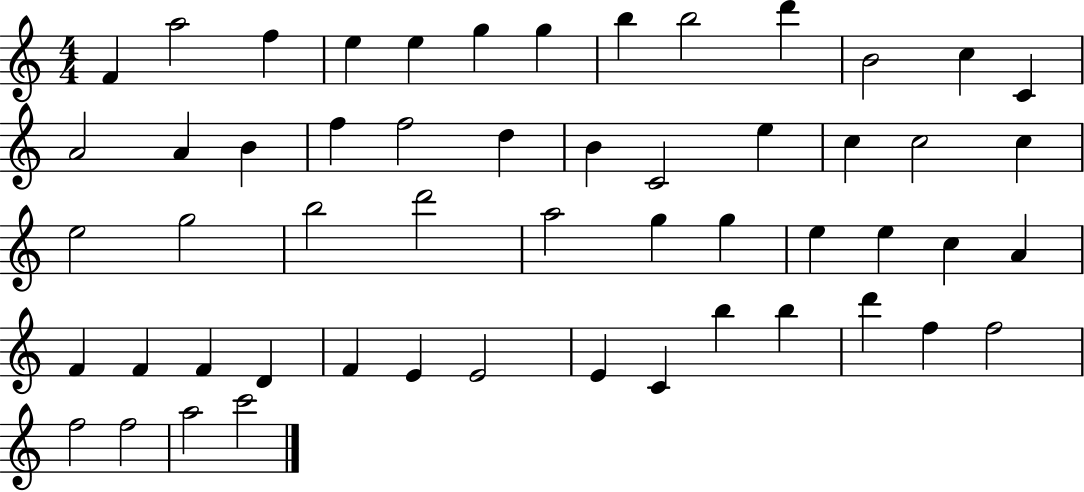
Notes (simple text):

F4/q A5/h F5/q E5/q E5/q G5/q G5/q B5/q B5/h D6/q B4/h C5/q C4/q A4/h A4/q B4/q F5/q F5/h D5/q B4/q C4/h E5/q C5/q C5/h C5/q E5/h G5/h B5/h D6/h A5/h G5/q G5/q E5/q E5/q C5/q A4/q F4/q F4/q F4/q D4/q F4/q E4/q E4/h E4/q C4/q B5/q B5/q D6/q F5/q F5/h F5/h F5/h A5/h C6/h